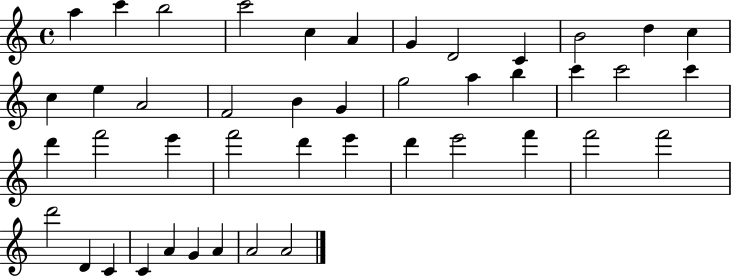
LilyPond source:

{
  \clef treble
  \time 4/4
  \defaultTimeSignature
  \key c \major
  a''4 c'''4 b''2 | c'''2 c''4 a'4 | g'4 d'2 c'4 | b'2 d''4 c''4 | \break c''4 e''4 a'2 | f'2 b'4 g'4 | g''2 a''4 b''4 | c'''4 c'''2 c'''4 | \break d'''4 f'''2 e'''4 | f'''2 d'''4 e'''4 | d'''4 e'''2 f'''4 | f'''2 f'''2 | \break d'''2 d'4 c'4 | c'4 a'4 g'4 a'4 | a'2 a'2 | \bar "|."
}